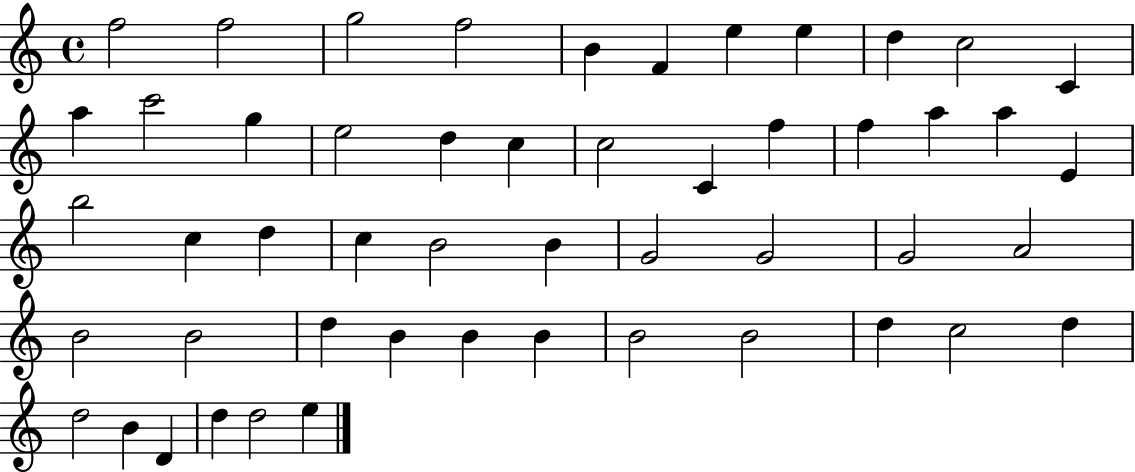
{
  \clef treble
  \time 4/4
  \defaultTimeSignature
  \key c \major
  f''2 f''2 | g''2 f''2 | b'4 f'4 e''4 e''4 | d''4 c''2 c'4 | \break a''4 c'''2 g''4 | e''2 d''4 c''4 | c''2 c'4 f''4 | f''4 a''4 a''4 e'4 | \break b''2 c''4 d''4 | c''4 b'2 b'4 | g'2 g'2 | g'2 a'2 | \break b'2 b'2 | d''4 b'4 b'4 b'4 | b'2 b'2 | d''4 c''2 d''4 | \break d''2 b'4 d'4 | d''4 d''2 e''4 | \bar "|."
}